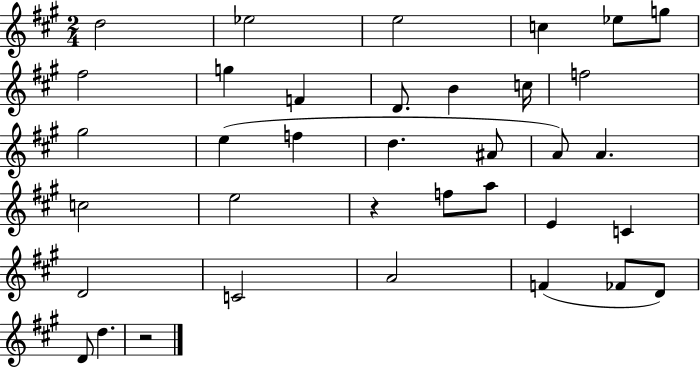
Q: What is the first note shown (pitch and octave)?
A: D5